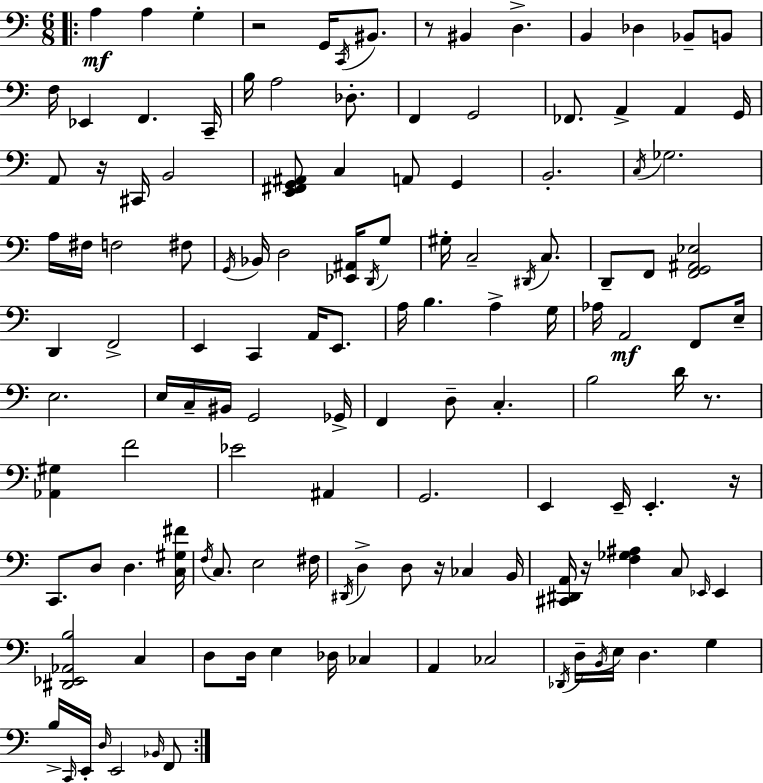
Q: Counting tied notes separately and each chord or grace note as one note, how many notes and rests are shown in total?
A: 132